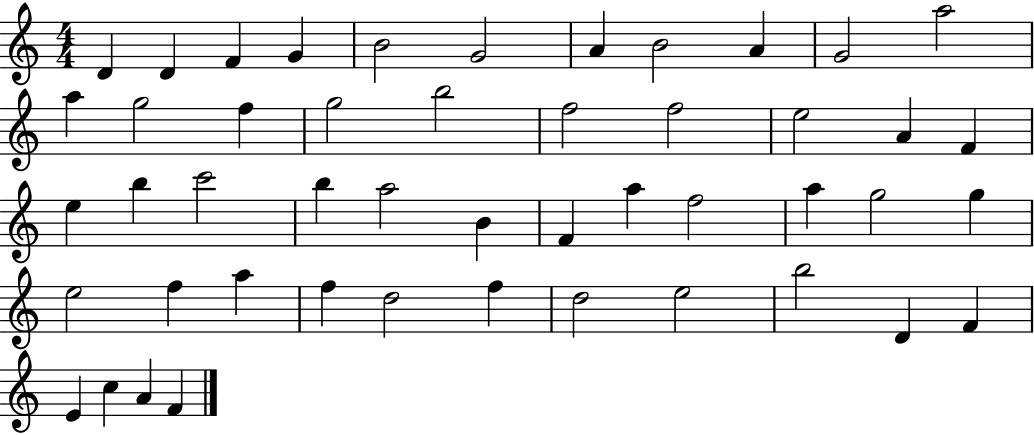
{
  \clef treble
  \numericTimeSignature
  \time 4/4
  \key c \major
  d'4 d'4 f'4 g'4 | b'2 g'2 | a'4 b'2 a'4 | g'2 a''2 | \break a''4 g''2 f''4 | g''2 b''2 | f''2 f''2 | e''2 a'4 f'4 | \break e''4 b''4 c'''2 | b''4 a''2 b'4 | f'4 a''4 f''2 | a''4 g''2 g''4 | \break e''2 f''4 a''4 | f''4 d''2 f''4 | d''2 e''2 | b''2 d'4 f'4 | \break e'4 c''4 a'4 f'4 | \bar "|."
}